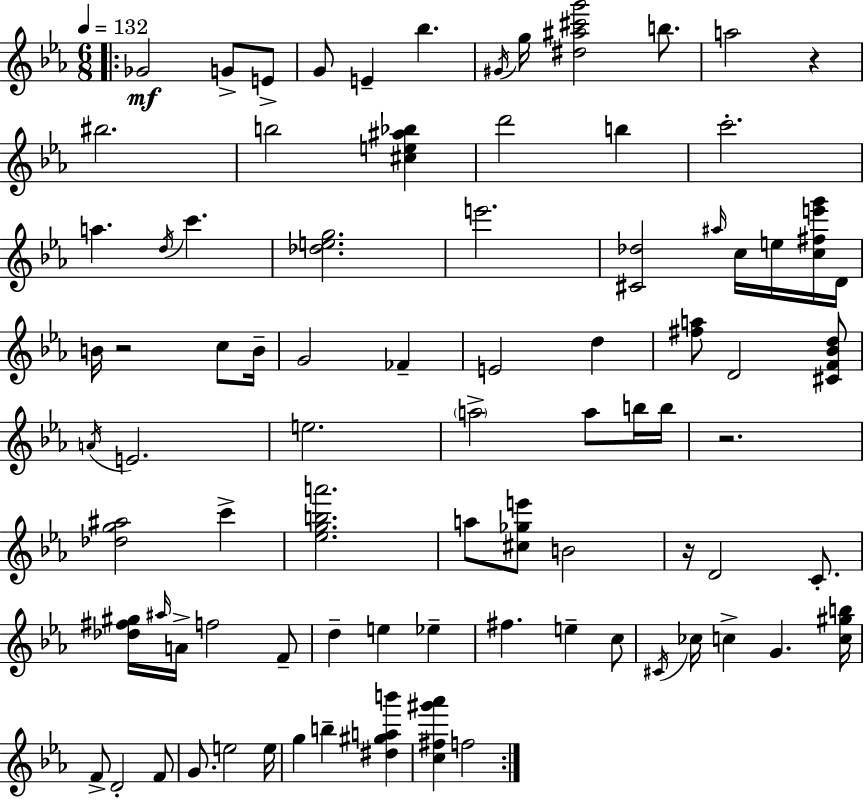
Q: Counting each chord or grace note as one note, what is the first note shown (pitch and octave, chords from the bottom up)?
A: Gb4